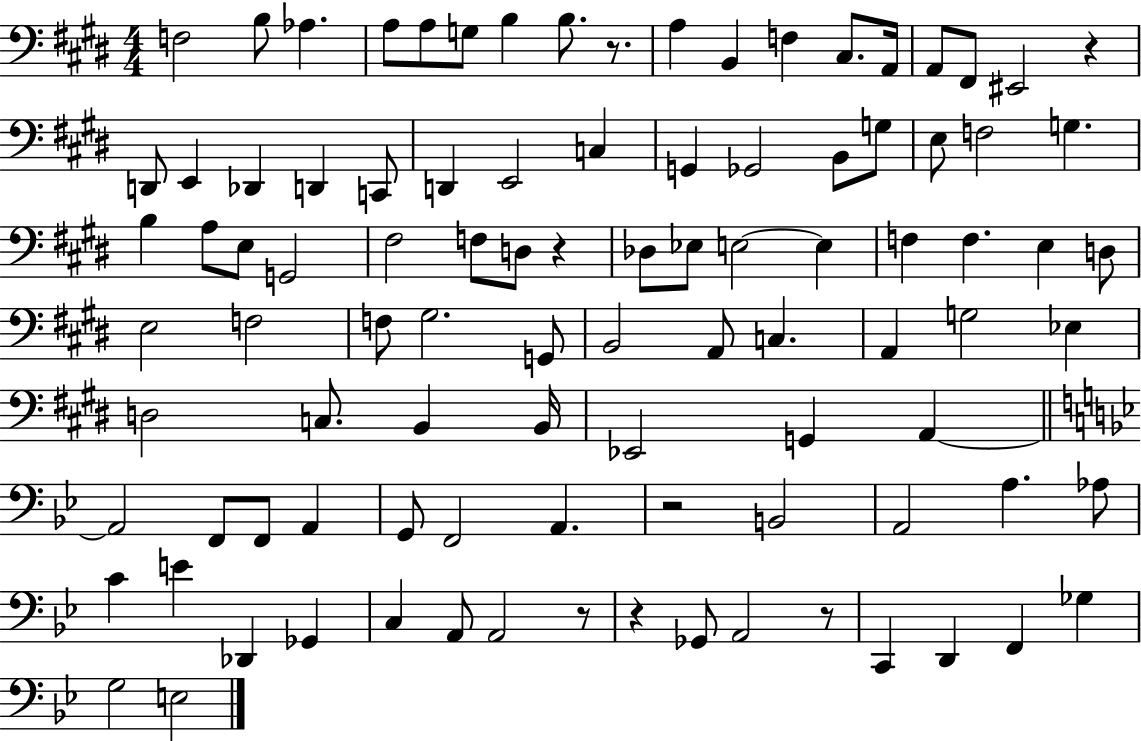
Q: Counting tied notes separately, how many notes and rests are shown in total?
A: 97